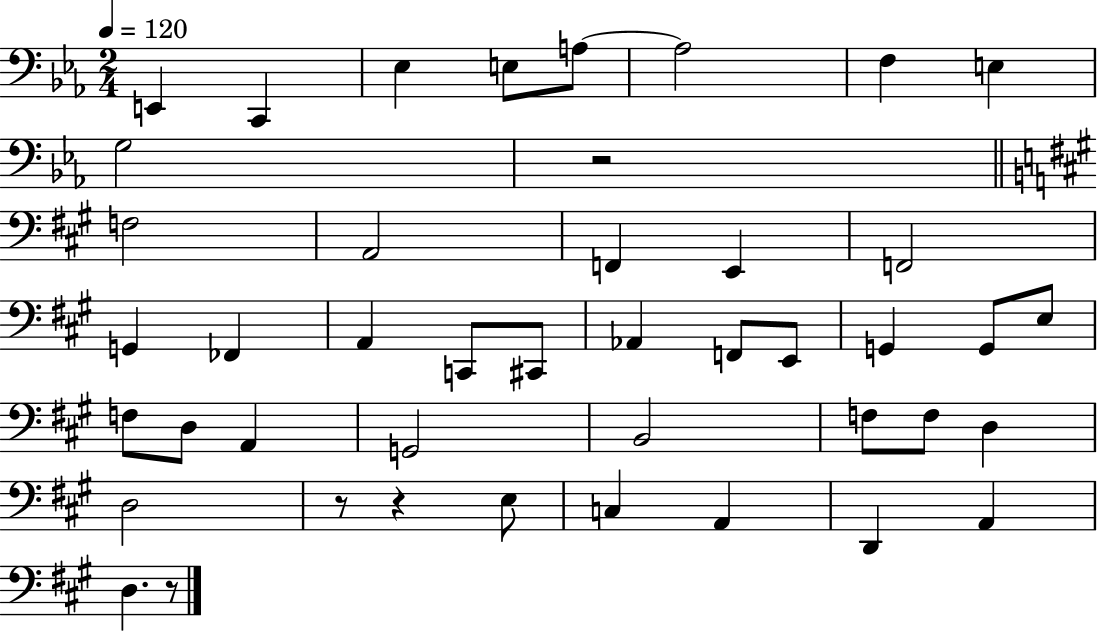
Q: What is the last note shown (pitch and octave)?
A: D3